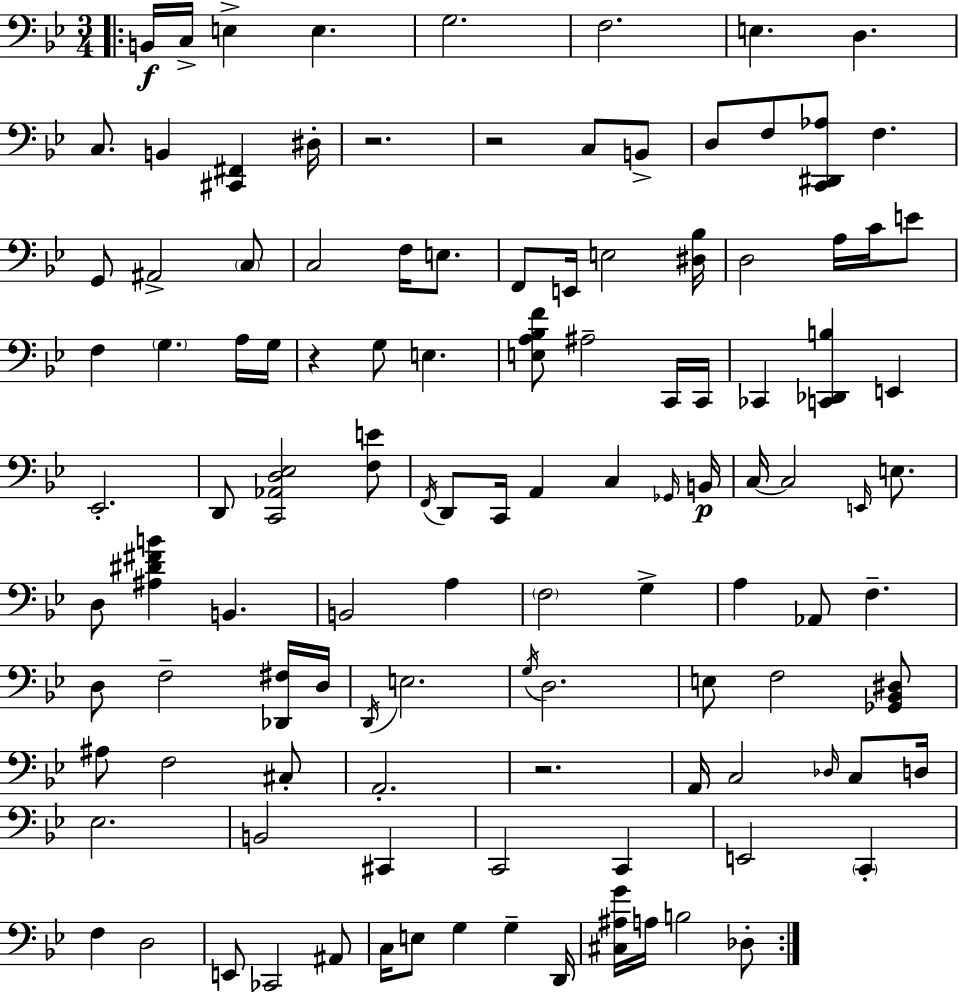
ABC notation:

X:1
T:
M:3/4
L:1/8
K:Bb clef=bass
|: !f!=B,,/2 !accent!C,/2 !accent!=E,2 =E,3 | G,6 | F,6 | =E,3 D,3 |
C,3/2 =B,,2 [^C,,^F,,]2 .^D,/2 | z6 | z4 C, !accent!=B,, | D, F, [C,,^D,,_A,] F,3 |
G,, !accent!^A,,4 C, | C,4 F,/2 =E,3/2 | F,, =E,,/2 =E,4 [^D,B,]/2 | D,4 A,/2 C/2 =E |
F,2 G,3 A,/2 G,/2 | z2 G, =E,3 | [=E,A,B,F] !tenuto!^A,4 C,,/2 C,,/2 | _C,,2 [=C,,_D,,=B,]2 =E,,2 |
.E,,6 | D,, [C,,_A,,D,E,]4 [F,=E] | {/F,,/2} D,, C,,/2 A,,2 C,2 {_G,,/2} !p!=B,,/2 | C,/2- C,4 {=E,,/2} =E,3/2 |
D, [^A,^D^F=B]2 =B,,3 | =B,,4 A,2 | F,4 !accent!G,2 | A,2 _A,, !tenuto!F,3 |
D, !tenuto!F,4 [_D,,^F,]/2 =D,/2 | {/D,,/2} =E,6 | {/G,/2} D,6 | =E, F,4 [_G,,B,,^D,] |
^A, F,4 .^C, | .A,,6 | z6 | A,,/2 C,4 {_D,/2} C, =D,/2 |
E,6 | =B,,4 ^C,,2 | C,,4 C,,2 | =E,,4 .C,,2 |
F,2 D,4 | =E,, _C,,4 ^A,, | C,/2 =E, G,2 !tenuto!G,2 D,,/2 | [^C,^A,G]/2 =A,/2 =B,4 ._D, :|